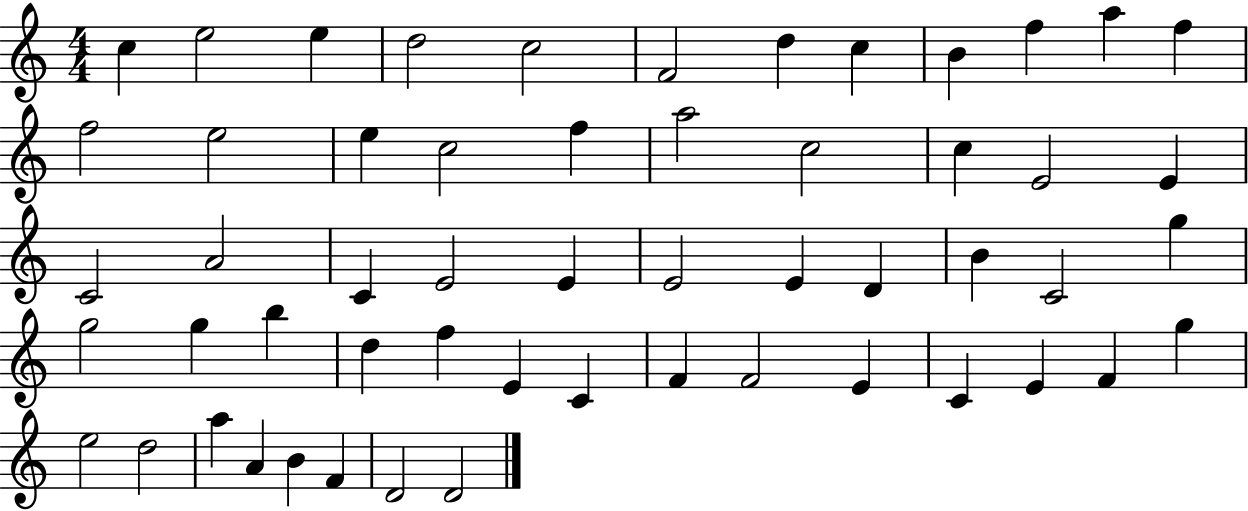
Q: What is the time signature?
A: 4/4